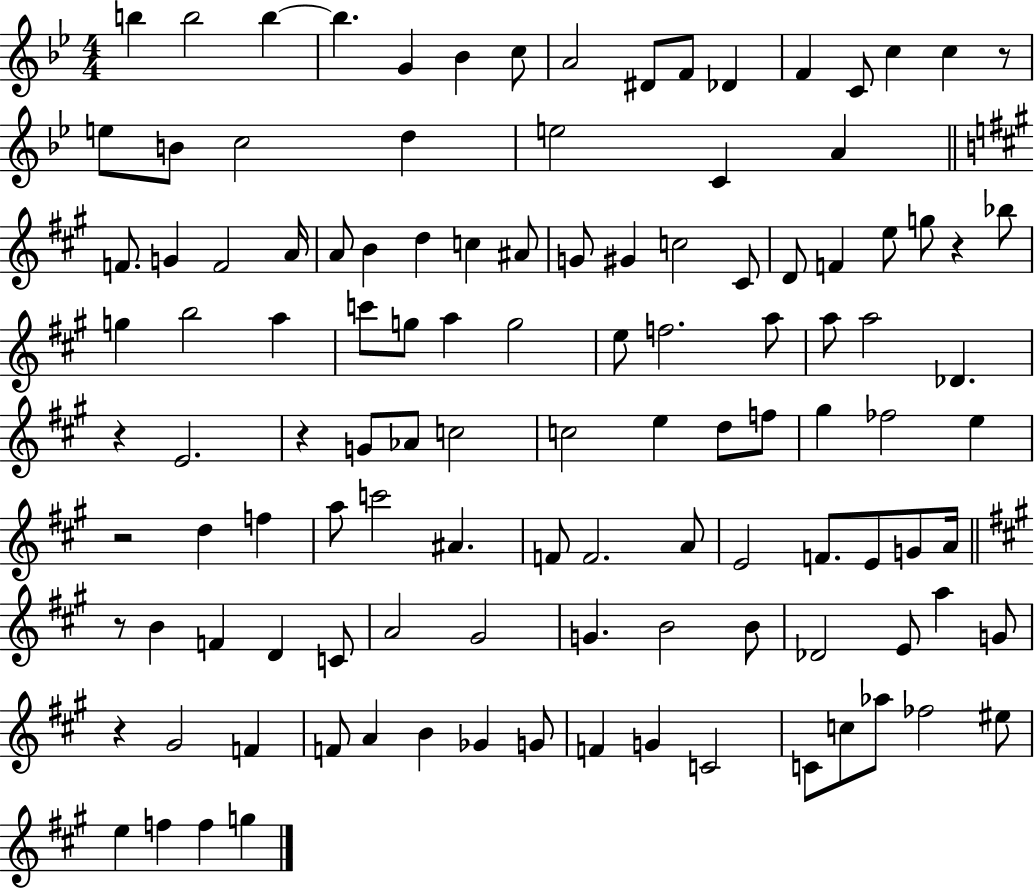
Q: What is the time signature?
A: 4/4